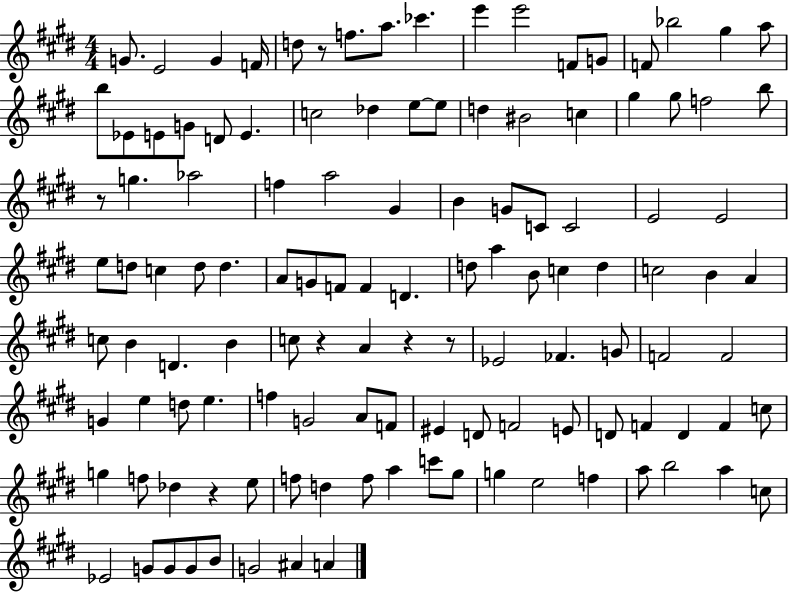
G4/e. E4/h G4/q F4/s D5/e R/e F5/e. A5/e. Cb6/q. E6/q E6/h F4/e G4/e F4/e Bb5/h G#5/q A5/e B5/e Eb4/e E4/e G4/e D4/e E4/q. C5/h Db5/q E5/e E5/e D5/q B#4/h C5/q G#5/q G#5/e F5/h B5/e R/e G5/q. Ab5/h F5/q A5/h G#4/q B4/q G4/e C4/e C4/h E4/h E4/h E5/e D5/e C5/q D5/e D5/q. A4/e G4/e F4/e F4/q D4/q. D5/e A5/q B4/e C5/q D5/q C5/h B4/q A4/q C5/e B4/q D4/q. B4/q C5/e R/q A4/q R/q R/e Eb4/h Fb4/q. G4/e F4/h F4/h G4/q E5/q D5/e E5/q. F5/q G4/h A4/e F4/e E#4/q D4/e F4/h E4/e D4/e F4/q D4/q F4/q C5/e G5/q F5/e Db5/q R/q E5/e F5/e D5/q F5/e A5/q C6/e G#5/e G5/q E5/h F5/q A5/e B5/h A5/q C5/e Eb4/h G4/e G4/e G4/e B4/e G4/h A#4/q A4/q